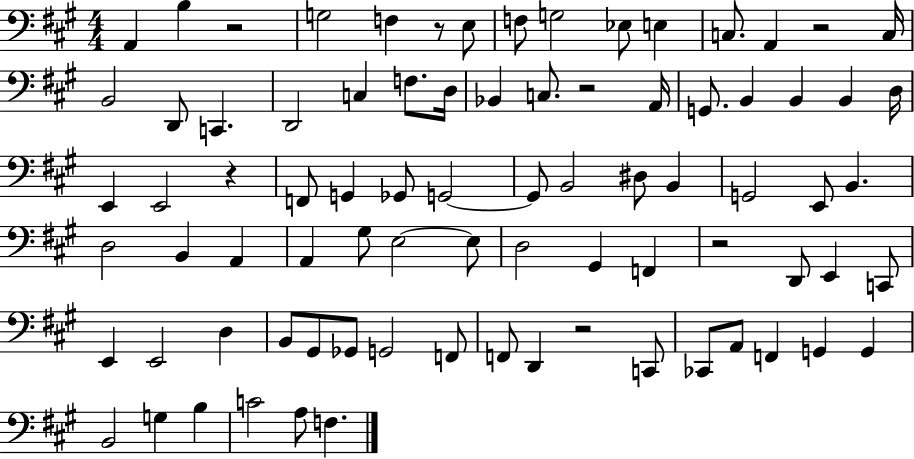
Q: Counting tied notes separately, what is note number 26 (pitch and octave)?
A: B2